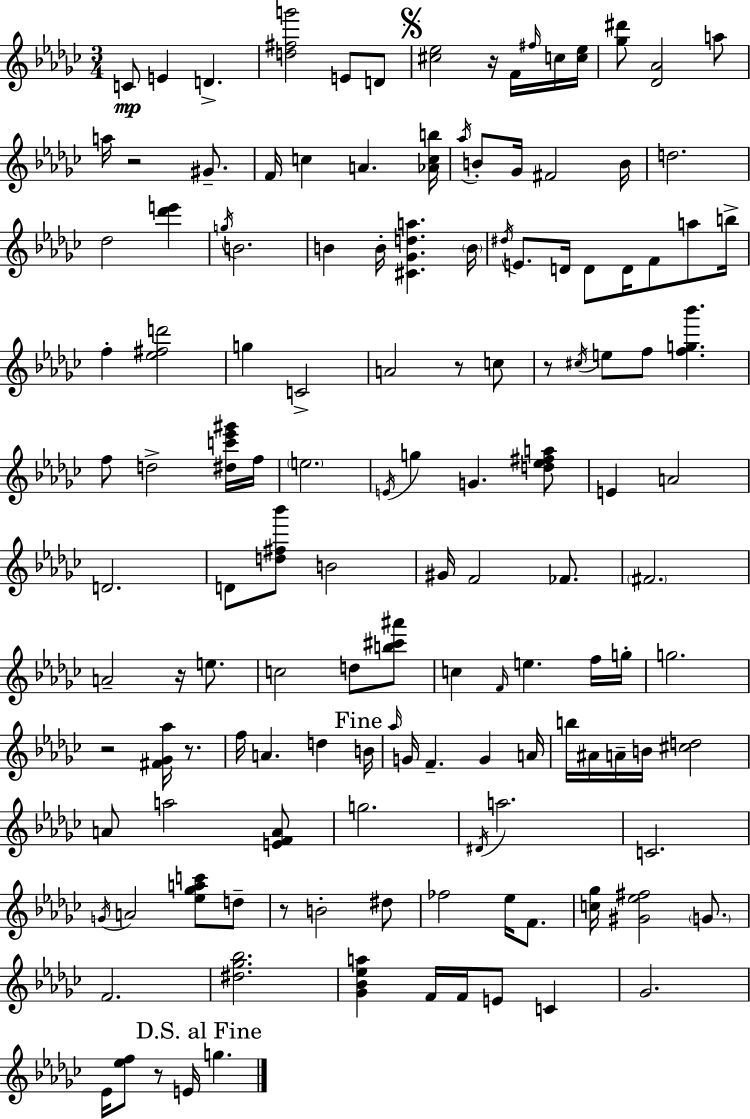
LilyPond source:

{
  \clef treble
  \numericTimeSignature
  \time 3/4
  \key ees \minor
  c'8\mp e'4 d'4.-> | <d'' fis'' g'''>2 e'8 d'8 | \mark \markup { \musicglyph "scripts.segno" } <cis'' ees''>2 r16 f'16 \grace { fis''16 } c''16 <c'' ees''>16 | <ges'' dis'''>8 <des' aes'>2 a''8 | \break a''16 r2 gis'8.-- | f'16 c''4 a'4. <aes' c'' b''>16 | \acciaccatura { aes''16 } b'8-. ges'16 fis'2 b'16 | d''2. | \break des''2 <des''' e'''>4 | \acciaccatura { g''16 } b'2. | b'4 b'16-. <cis' ges' d'' a''>4. \parenthesize b'16 | \acciaccatura { dis''16 } e'8. d'16 d'8 d'16 f'8 a''8 b''16-> | \break f''4-. <ees'' fis'' d'''>2 | g''4 c'2-> | a'2 r8 c''8 | r8 \acciaccatura { cis''16 } e''8 f''8 <f'' g'' bes'''>4. | \break f''8 d''2-> <dis'' c''' ees''' gis'''>16 f''16 | \parenthesize e''2. | \acciaccatura { e'16 } g''4 g'4. <d'' ees'' fis'' a''>8 | e'4 a'2 | \break d'2. | d'8 <d'' fis'' bes'''>8 b'2 | gis'16 f'2 fes'8. | \parenthesize fis'2. | \break a'2-- r16 e''8. | c''2 d''8 <b'' cis''' ais'''>8 | c''4 \grace { f'16 } e''4. f''16 g''16-. | g''2. | \break r2 <fis' ges' aes''>16 r8. | f''16 a'4. d''4 b'16 | \once \override Score.RehearsalMark.break-visibility = #begin-of-line-invisible \once \override Score.RehearsalMark.self-alignment-X = #RIGHT \mark "Fine" \grace { aes''16 } g'16 f'4.-- g'4 a'16 | b''16 ais'16 a'16-- b'16 <cis'' d''>2 | \break a'8 a''2 <e' f' a'>8 | g''2. | \acciaccatura { dis'16 } a''2. | c'2. | \break \acciaccatura { g'16 } a'2 <ees'' ges'' a'' c'''>8 d''8-- | r8 b'2-. dis''8 | fes''2 ees''16 f'8. | <c'' ges''>16 <gis' ees'' fis''>2 \parenthesize g'8. | \break f'2. | <dis'' ges'' bes''>2. | <ges' bes' ees'' a''>4 f'16 f'16 e'8 c'4 | ges'2. | \break ees'16 <ees'' f''>8 r8 e'16 g''4. | \once \override Score.RehearsalMark.break-visibility = #begin-of-line-invisible \once \override Score.RehearsalMark.self-alignment-X = #RIGHT \mark "D.S. al Fine" \bar "|."
}